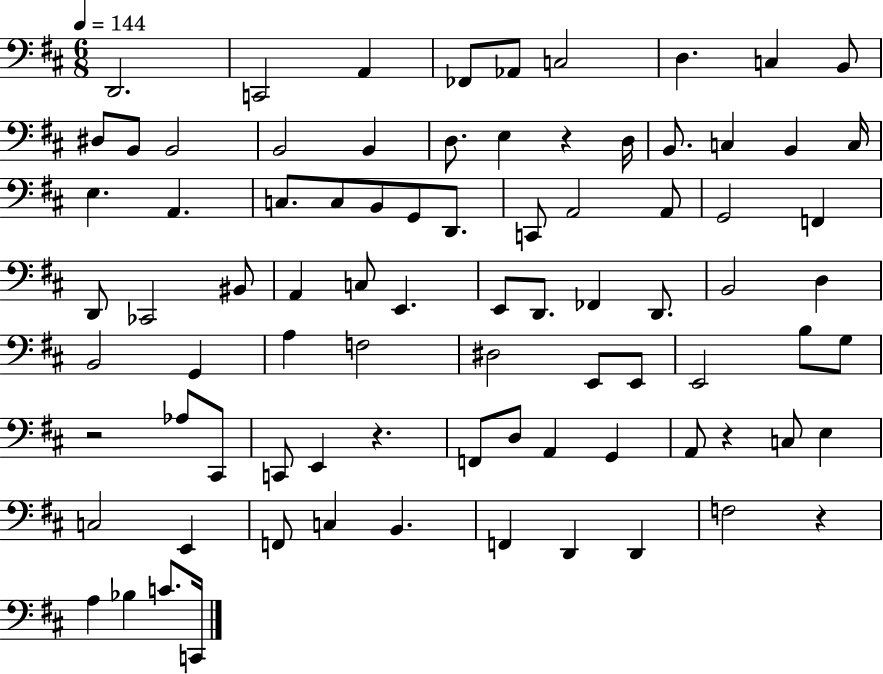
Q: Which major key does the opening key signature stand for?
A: D major